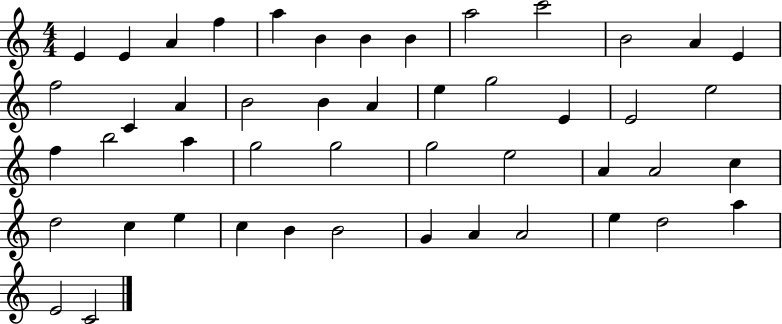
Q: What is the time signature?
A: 4/4